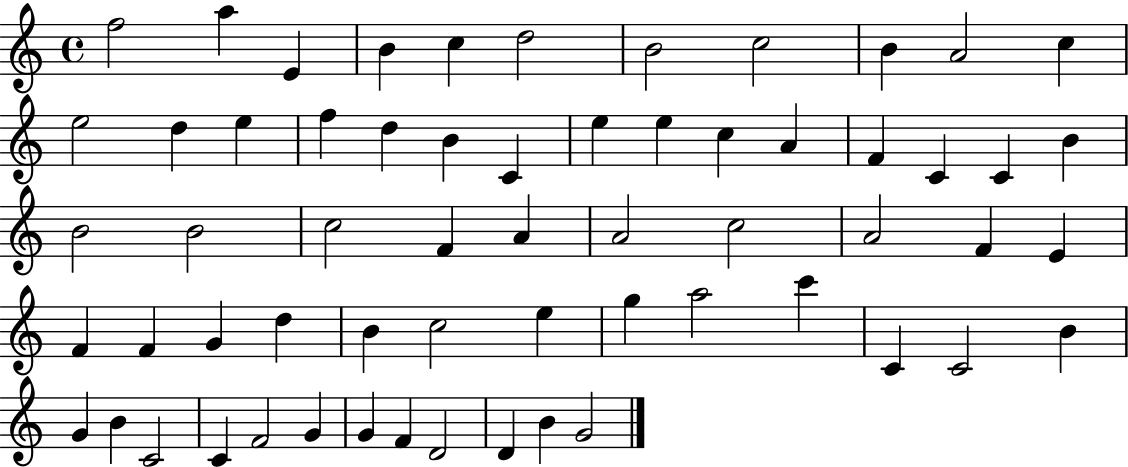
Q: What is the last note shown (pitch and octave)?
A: G4